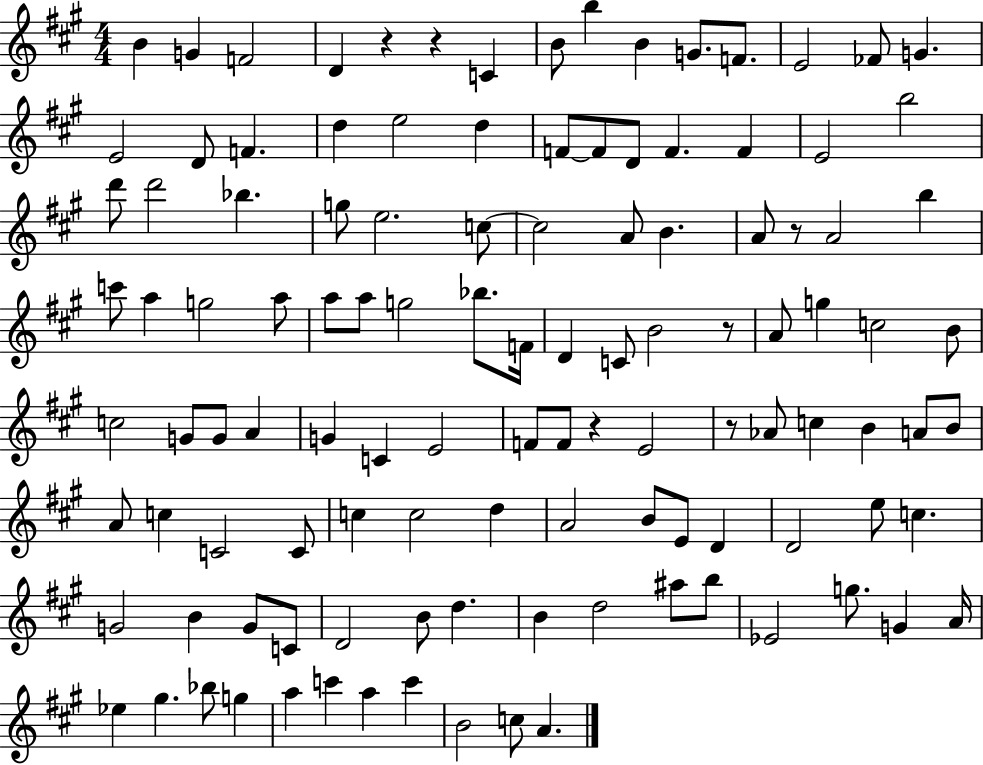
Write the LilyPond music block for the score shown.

{
  \clef treble
  \numericTimeSignature
  \time 4/4
  \key a \major
  b'4 g'4 f'2 | d'4 r4 r4 c'4 | b'8 b''4 b'4 g'8. f'8. | e'2 fes'8 g'4. | \break e'2 d'8 f'4. | d''4 e''2 d''4 | f'8~ f'8 d'8 f'4. f'4 | e'2 b''2 | \break d'''8 d'''2 bes''4. | g''8 e''2. c''8~ | c''2 a'8 b'4. | a'8 r8 a'2 b''4 | \break c'''8 a''4 g''2 a''8 | a''8 a''8 g''2 bes''8. f'16 | d'4 c'8 b'2 r8 | a'8 g''4 c''2 b'8 | \break c''2 g'8 g'8 a'4 | g'4 c'4 e'2 | f'8 f'8 r4 e'2 | r8 aes'8 c''4 b'4 a'8 b'8 | \break a'8 c''4 c'2 c'8 | c''4 c''2 d''4 | a'2 b'8 e'8 d'4 | d'2 e''8 c''4. | \break g'2 b'4 g'8 c'8 | d'2 b'8 d''4. | b'4 d''2 ais''8 b''8 | ees'2 g''8. g'4 a'16 | \break ees''4 gis''4. bes''8 g''4 | a''4 c'''4 a''4 c'''4 | b'2 c''8 a'4. | \bar "|."
}